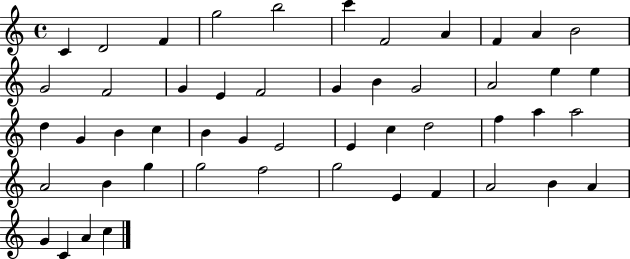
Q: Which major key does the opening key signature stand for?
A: C major